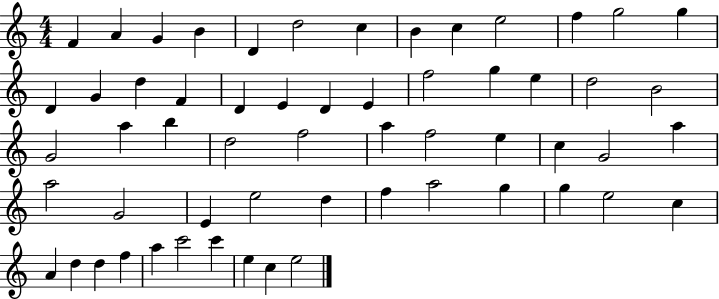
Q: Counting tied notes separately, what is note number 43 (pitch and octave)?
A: F5